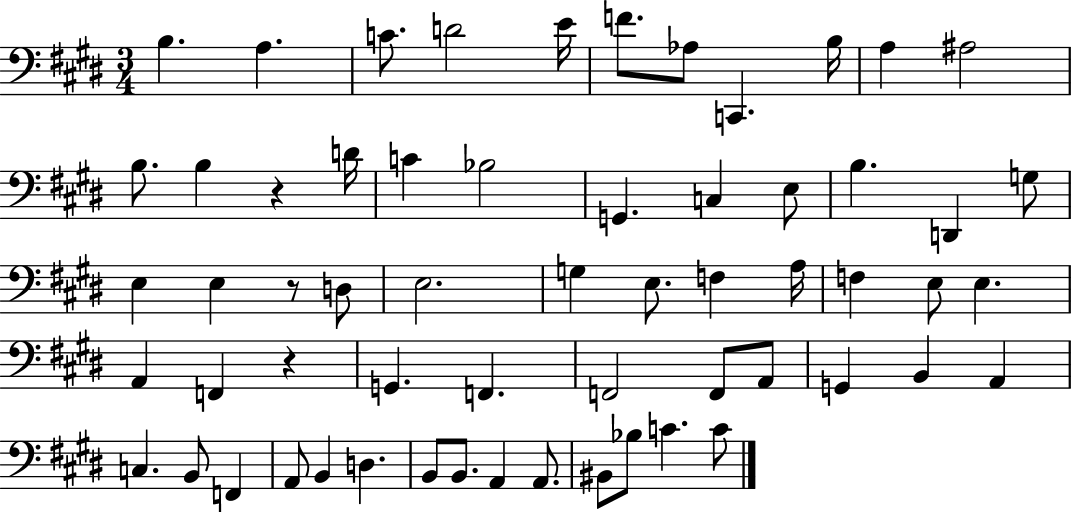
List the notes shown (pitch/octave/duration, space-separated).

B3/q. A3/q. C4/e. D4/h E4/s F4/e. Ab3/e C2/q. B3/s A3/q A#3/h B3/e. B3/q R/q D4/s C4/q Bb3/h G2/q. C3/q E3/e B3/q. D2/q G3/e E3/q E3/q R/e D3/e E3/h. G3/q E3/e. F3/q A3/s F3/q E3/e E3/q. A2/q F2/q R/q G2/q. F2/q. F2/h F2/e A2/e G2/q B2/q A2/q C3/q. B2/e F2/q A2/e B2/q D3/q. B2/e B2/e. A2/q A2/e. B#2/e Bb3/e C4/q. C4/e